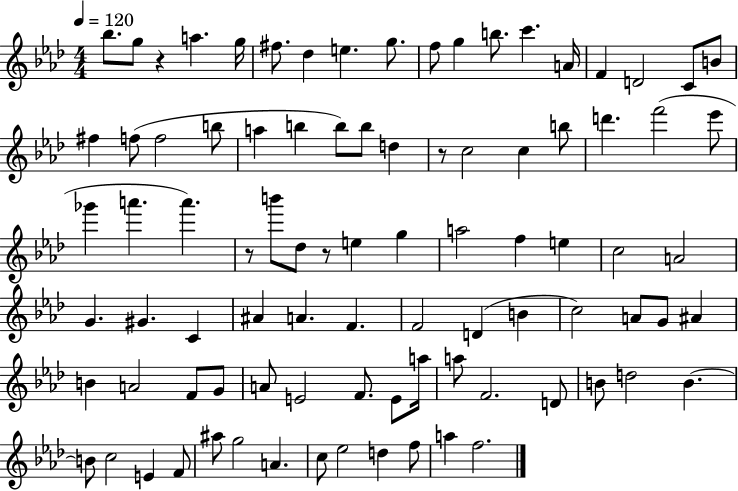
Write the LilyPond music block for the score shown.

{
  \clef treble
  \numericTimeSignature
  \time 4/4
  \key aes \major
  \tempo 4 = 120
  bes''8. g''8 r4 a''4. g''16 | fis''8. des''4 e''4. g''8. | f''8 g''4 b''8. c'''4. a'16 | f'4 d'2 c'8 b'8 | \break fis''4 f''8( f''2 b''8 | a''4 b''4 b''8) b''8 d''4 | r8 c''2 c''4 b''8 | d'''4. f'''2( ees'''8 | \break ges'''4 a'''4. a'''4.) | r8 b'''8 des''8 r8 e''4 g''4 | a''2 f''4 e''4 | c''2 a'2 | \break g'4. gis'4. c'4 | ais'4 a'4. f'4. | f'2 d'4( b'4 | c''2) a'8 g'8 ais'4 | \break b'4 a'2 f'8 g'8 | a'8 e'2 f'8. e'8 a''16 | a''8 f'2. d'8 | b'8 d''2 b'4.~ | \break b'8 c''2 e'4 f'8 | ais''8 g''2 a'4. | c''8 ees''2 d''4 f''8 | a''4 f''2. | \break \bar "|."
}